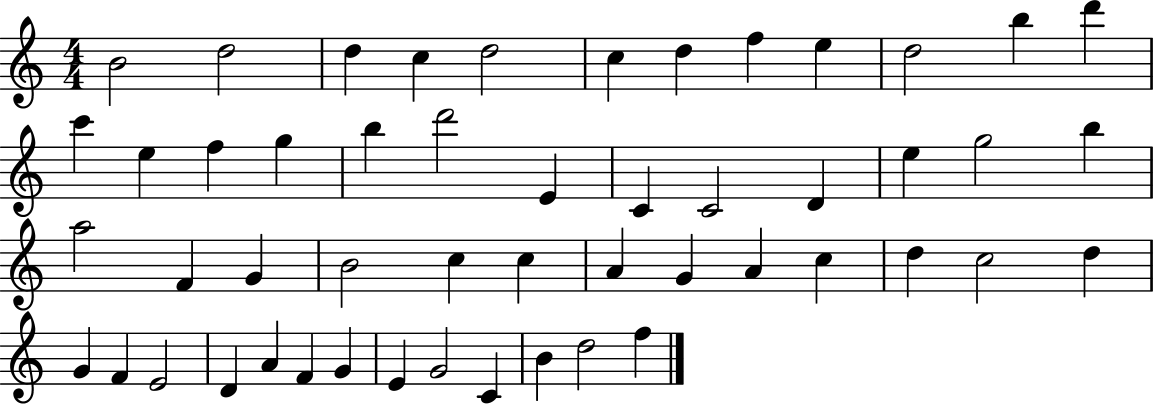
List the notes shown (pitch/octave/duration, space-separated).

B4/h D5/h D5/q C5/q D5/h C5/q D5/q F5/q E5/q D5/h B5/q D6/q C6/q E5/q F5/q G5/q B5/q D6/h E4/q C4/q C4/h D4/q E5/q G5/h B5/q A5/h F4/q G4/q B4/h C5/q C5/q A4/q G4/q A4/q C5/q D5/q C5/h D5/q G4/q F4/q E4/h D4/q A4/q F4/q G4/q E4/q G4/h C4/q B4/q D5/h F5/q